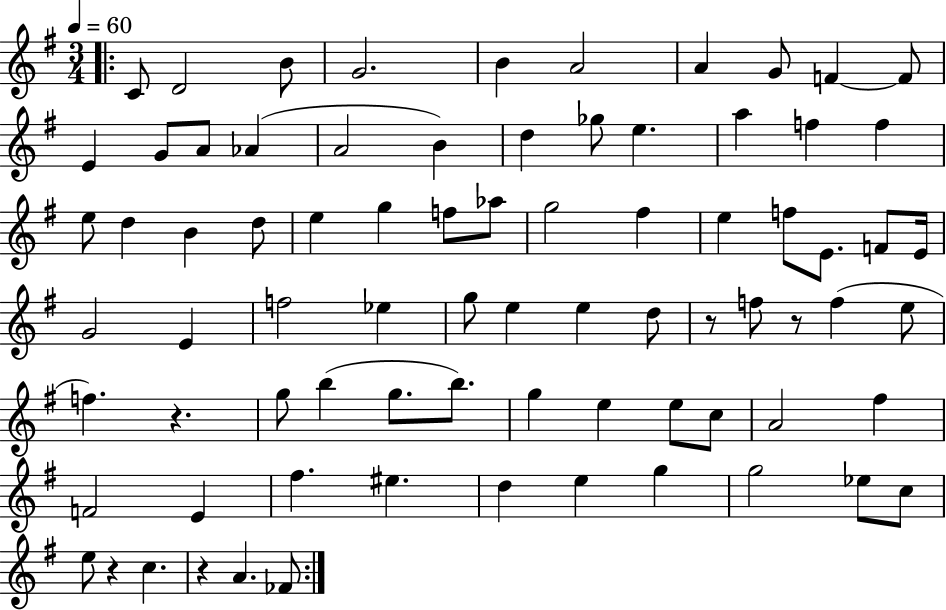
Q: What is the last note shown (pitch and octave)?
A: Fb4